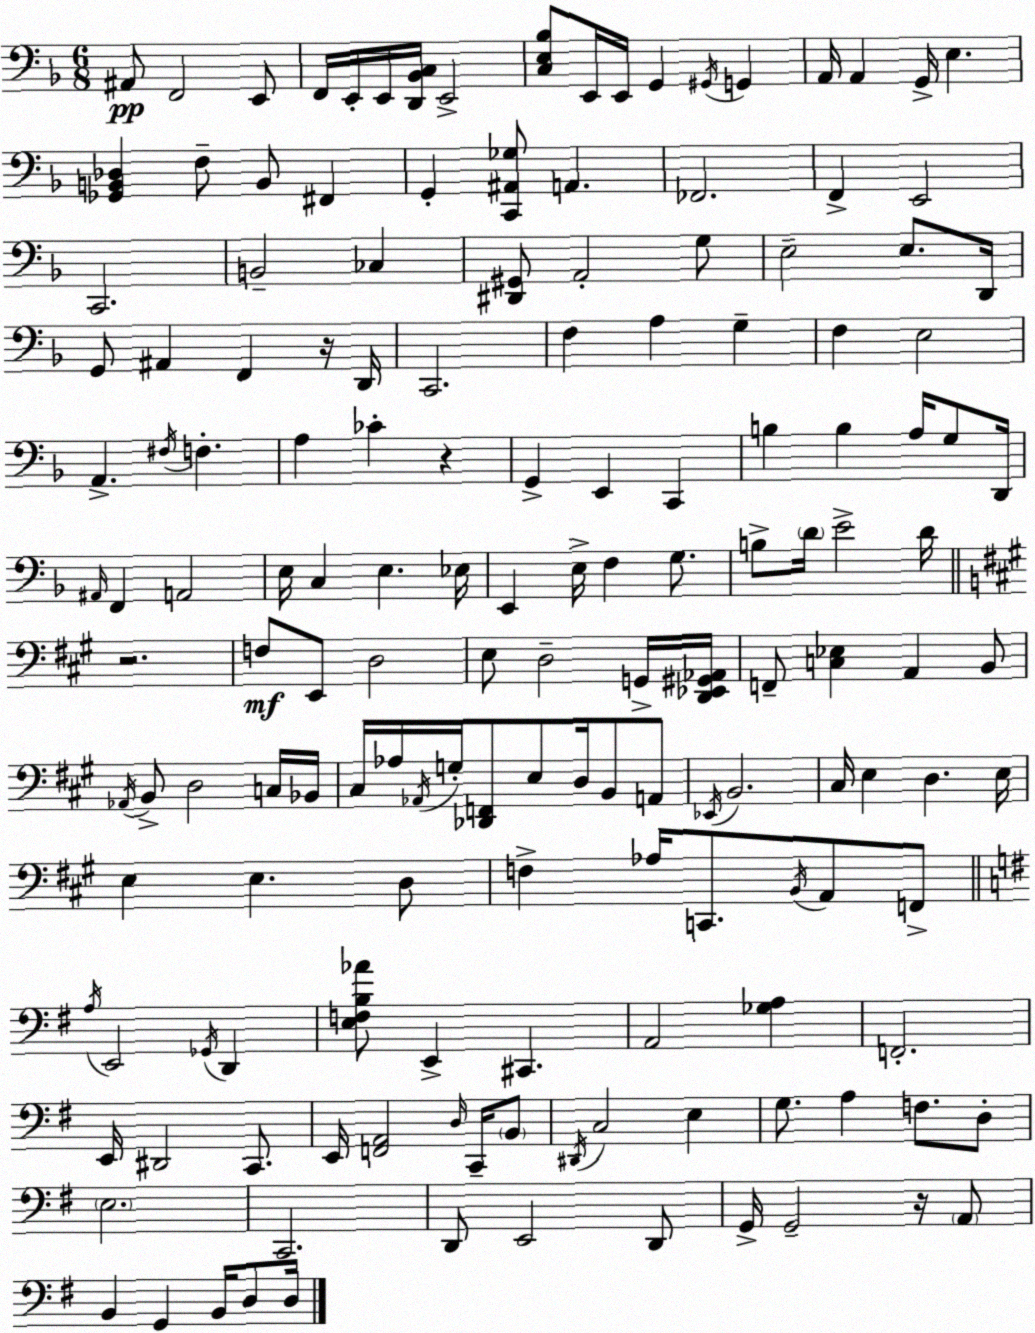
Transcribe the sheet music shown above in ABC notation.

X:1
T:
M:6/8
L:1/8
K:Dm clef=bass
!pp!^A,, F,,4 E,, | F,,/2 .E,,/2 E,,/2 [D,,B,,C,]/2 !accent!E,,4 | [C,E,B,] E,,/2 E,,/2 G,,2 {/^G,,/2} =G,,2 | A,,/2 A,,2 !accent!G,,/2 E,3 |
[_G,,=B,,_D,]2 !tenuto!F, =B,, ^F,,2 | .G,,2 [C,,^A,,_G,] =A,,3 | _F,,6 | !accent!F,,2 E,,4 |
C,,6 | !tenuto!=B,,4 _C,2 | [^D,,^G,,] .A,,4 =G, | !tenuto!E,4 E,3/2 D,,/2 |
G,, ^A,,2 F,,2 z/2 D,,/2 | C,,6 | F,2 A,2 !tenuto!G,2 | F,2 E,4 |
!accent!A,,3 {/^F,/2} .=F,3 | A,2 ._C2 z2 | !accent!G,,2 E,,2 C,,2 | =B,2 =B,2 A,/2 G, D,,/2 |
{^A,,/2} F,,2 =A,,4 | E,/2 C,2 E,3 _E,/2 | E,,2 !accent!E,/2 F,2 G,3/2 | !accent!=B, D/2 !accent!E4 D/2 ||
K:A clef=bass
z6 | !mf!=F, E,, D,4 | E, !tenuto!D,4 !accent!=G,,/2 [D,,_E,,^G,,_A,,]/2 | !tenuto!=F,, [=C,_E,]2 A,,2 B,, |
{/_A,,/2} !accent!B,, D,4 =C,/2 _B,,/2 | C,/2 _A,/2 {/_A,,/2} .=G,/2 [_D,,=F,,] E, =D,/2 B,, =A,, | {/_E,,/2} B,,6 | C,/2 E,2 D,3 E,/2 |
E,2 E,3 D, | !accent!=F,2 _A,/2 =C,,3/2 {/B,,/2} =A,, !accent!=F,, ||
K:G clef=bass
{/A,/2} E,,4 {/_G,,/2} D,,2 | [E,=F,B,_A] !accent!E,,2 ^C,,3 | A,,4 [_G,A,]2 | .=F,,6 |
E,,/2 ^D,,4 C,,3/2 | E,,/2 [=F,,A,,]4 {D,/2} !tenuto!C,,/2 B,, | {/^D,,/2} C,4 E,2 | G,3/2 A,2 =F,3/2 .D, |
E,6 | C,,6 | D,, E,,4 D,, | !accent!G,,/2 !tenuto!G,,4 z/2 A,, |
B,,2 G,,2 B,,/2 D, D,/2 |]